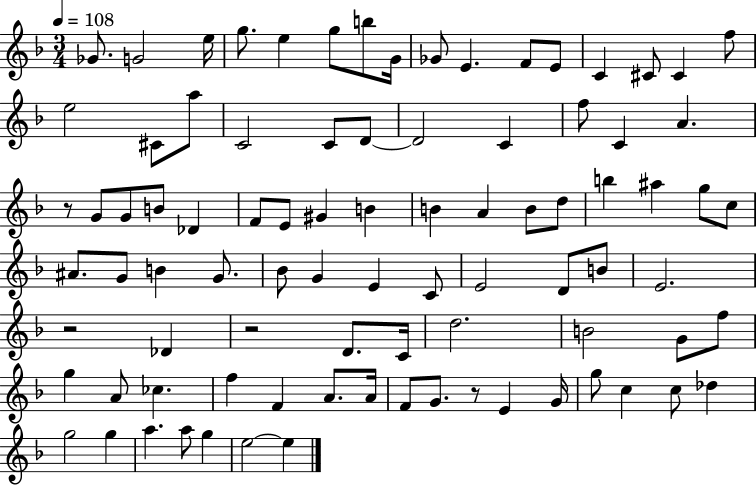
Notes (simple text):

Gb4/e. G4/h E5/s G5/e. E5/q G5/e B5/e G4/s Gb4/e E4/q. F4/e E4/e C4/q C#4/e C#4/q F5/e E5/h C#4/e A5/e C4/h C4/e D4/e D4/h C4/q F5/e C4/q A4/q. R/e G4/e G4/e B4/e Db4/q F4/e E4/e G#4/q B4/q B4/q A4/q B4/e D5/e B5/q A#5/q G5/e C5/e A#4/e. G4/e B4/q G4/e. Bb4/e G4/q E4/q C4/e E4/h D4/e B4/e E4/h. R/h Db4/q R/h D4/e. C4/s D5/h. B4/h G4/e F5/e G5/q A4/e Cb5/q. F5/q F4/q A4/e. A4/s F4/e G4/e. R/e E4/q G4/s G5/e C5/q C5/e Db5/q G5/h G5/q A5/q. A5/e G5/q E5/h E5/q